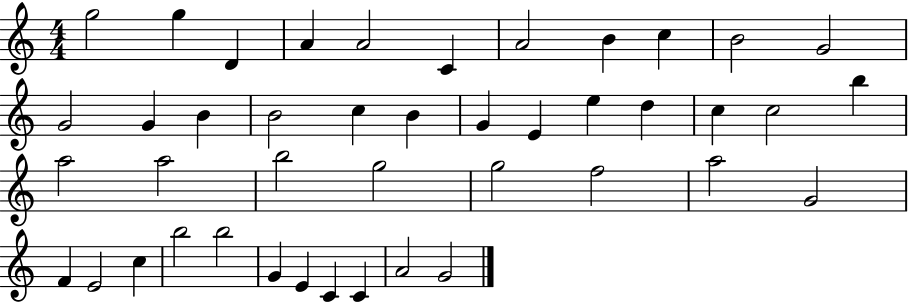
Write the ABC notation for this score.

X:1
T:
M:4/4
L:1/8
K:C
g4 g2 D2 | A2 A4 C2 | A4 B2 c2 | B4 G4 |
G4 G2 B2 | B4 c2 B2 | G2 E2 e2 d2 | c2 c4 b2 |
a4 a4 | b4 g4 | g4 f4 | a4 G4 |
F2 E4 c2 | b4 b4 | G2 E2 C2 C2 | A4 G4 |]